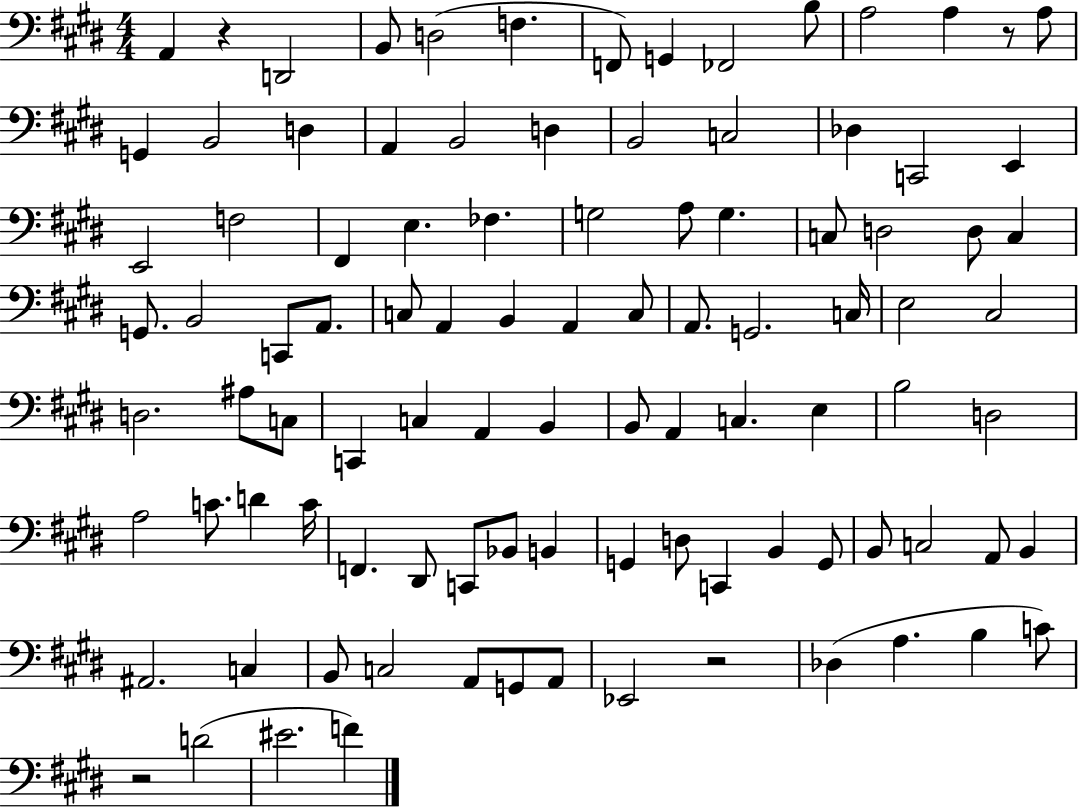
X:1
T:
M:4/4
L:1/8
K:E clef=bass
A,,2 z2 =D,,4 | B,, (=D,4 =F,3 | =F,,) =G,,2 _F,,4 B, | A,4 A,2 z A, |
=G,,2 B,,4 =D,2 | A,,2 B,,4 =D,2 | B,,4 =C,4 | _D,2 =C,,4 E,,2 |
E,,4 =F,4 | F,,2 E,3 _F,3 | =G,4 A, =G,3 | =C, =D,4 =D, =C,2 |
=G,,3/2 B,,4 =C,, A,,3/2 | =C, A,,2 B,,2 A,,2 =C, | A,,3/2 =G,,6 =C,/2 | E,4 C,4 |
=D,6 ^A, =C, | =C,,2 =C,2 A,,2 B,,2 | B,, A,,2 =C,3 E,2 | B,4 =D,4 |
A,4 =C3/2 =D2 =C/2 | =F,,3 D,, =C,, _B,, =B,,2 | =G,,2 =D, =C,,2 B,,2 =G,, | B,, =C,4 A,, B,,2 |
^A,,6 =C,2 | B,, =C,4 A,, =G,, A,, | _E,,4 z4 | (_D,2 A,3 B,2 =C) |
z4 (=D4 | ^E6 =F2) |]